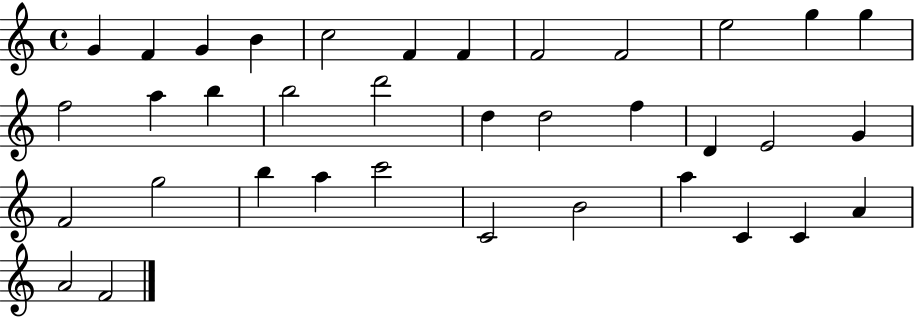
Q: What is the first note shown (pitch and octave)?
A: G4